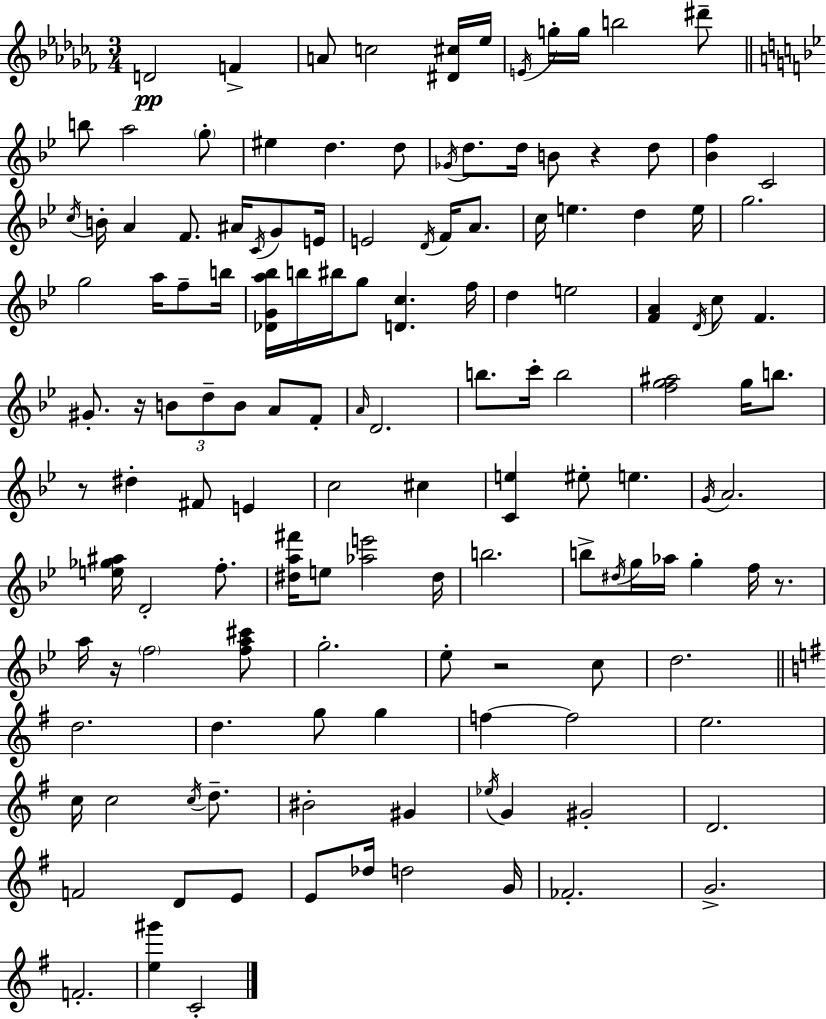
D4/h F4/q A4/e C5/h [D#4,C#5]/s Eb5/s {E4/s} G5/s G5/s B5/h D#6/e B5/e A5/h G5/e E#5/q D5/q. D5/e {Gb4/s} D5/e. D5/s B4/e R/q D5/e [Bb4,F5]/q C4/h {C5/s} B4/s A4/q F4/e. A#4/s {C4/s} G4/e E4/s E4/h {D4/s} F4/s A4/e. C5/s E5/q. D5/q E5/s G5/h. G5/h A5/s F5/e B5/s [Db4,G4,A5,Bb5]/s B5/s B#5/s G5/e [D4,C5]/q. F5/s D5/q E5/h [F4,A4]/q {D4/s} C5/e F4/q. G#4/e. R/s 3(B4/e D5/e B4/e) A4/e F4/e {A4/s} D4/h. B5/e. C6/s B5/h [F5,G5,A#5]/h G5/s B5/e. R/e D#5/q F#4/e E4/q C5/h C#5/q [C4,E5]/q E#5/e E5/q. {G4/s} A4/h. [E5,Gb5,A#5]/s D4/h F5/e. [D#5,A5,F#6]/s E5/e [Ab5,E6]/h D#5/s B5/h. B5/e {D#5/s} G5/s Ab5/s G5/q F5/s R/e. A5/s R/s F5/h [F5,A5,C#6]/e G5/h. Eb5/e R/h C5/e D5/h. D5/h. D5/q. G5/e G5/q F5/q F5/h E5/h. C5/s C5/h {C5/s} D5/e. B#4/h G#4/q {Eb5/s} G4/q G#4/h D4/h. F4/h D4/e E4/e E4/e Db5/s D5/h G4/s Fb4/h. G4/h. F4/h. [E5,G#6]/q C4/h